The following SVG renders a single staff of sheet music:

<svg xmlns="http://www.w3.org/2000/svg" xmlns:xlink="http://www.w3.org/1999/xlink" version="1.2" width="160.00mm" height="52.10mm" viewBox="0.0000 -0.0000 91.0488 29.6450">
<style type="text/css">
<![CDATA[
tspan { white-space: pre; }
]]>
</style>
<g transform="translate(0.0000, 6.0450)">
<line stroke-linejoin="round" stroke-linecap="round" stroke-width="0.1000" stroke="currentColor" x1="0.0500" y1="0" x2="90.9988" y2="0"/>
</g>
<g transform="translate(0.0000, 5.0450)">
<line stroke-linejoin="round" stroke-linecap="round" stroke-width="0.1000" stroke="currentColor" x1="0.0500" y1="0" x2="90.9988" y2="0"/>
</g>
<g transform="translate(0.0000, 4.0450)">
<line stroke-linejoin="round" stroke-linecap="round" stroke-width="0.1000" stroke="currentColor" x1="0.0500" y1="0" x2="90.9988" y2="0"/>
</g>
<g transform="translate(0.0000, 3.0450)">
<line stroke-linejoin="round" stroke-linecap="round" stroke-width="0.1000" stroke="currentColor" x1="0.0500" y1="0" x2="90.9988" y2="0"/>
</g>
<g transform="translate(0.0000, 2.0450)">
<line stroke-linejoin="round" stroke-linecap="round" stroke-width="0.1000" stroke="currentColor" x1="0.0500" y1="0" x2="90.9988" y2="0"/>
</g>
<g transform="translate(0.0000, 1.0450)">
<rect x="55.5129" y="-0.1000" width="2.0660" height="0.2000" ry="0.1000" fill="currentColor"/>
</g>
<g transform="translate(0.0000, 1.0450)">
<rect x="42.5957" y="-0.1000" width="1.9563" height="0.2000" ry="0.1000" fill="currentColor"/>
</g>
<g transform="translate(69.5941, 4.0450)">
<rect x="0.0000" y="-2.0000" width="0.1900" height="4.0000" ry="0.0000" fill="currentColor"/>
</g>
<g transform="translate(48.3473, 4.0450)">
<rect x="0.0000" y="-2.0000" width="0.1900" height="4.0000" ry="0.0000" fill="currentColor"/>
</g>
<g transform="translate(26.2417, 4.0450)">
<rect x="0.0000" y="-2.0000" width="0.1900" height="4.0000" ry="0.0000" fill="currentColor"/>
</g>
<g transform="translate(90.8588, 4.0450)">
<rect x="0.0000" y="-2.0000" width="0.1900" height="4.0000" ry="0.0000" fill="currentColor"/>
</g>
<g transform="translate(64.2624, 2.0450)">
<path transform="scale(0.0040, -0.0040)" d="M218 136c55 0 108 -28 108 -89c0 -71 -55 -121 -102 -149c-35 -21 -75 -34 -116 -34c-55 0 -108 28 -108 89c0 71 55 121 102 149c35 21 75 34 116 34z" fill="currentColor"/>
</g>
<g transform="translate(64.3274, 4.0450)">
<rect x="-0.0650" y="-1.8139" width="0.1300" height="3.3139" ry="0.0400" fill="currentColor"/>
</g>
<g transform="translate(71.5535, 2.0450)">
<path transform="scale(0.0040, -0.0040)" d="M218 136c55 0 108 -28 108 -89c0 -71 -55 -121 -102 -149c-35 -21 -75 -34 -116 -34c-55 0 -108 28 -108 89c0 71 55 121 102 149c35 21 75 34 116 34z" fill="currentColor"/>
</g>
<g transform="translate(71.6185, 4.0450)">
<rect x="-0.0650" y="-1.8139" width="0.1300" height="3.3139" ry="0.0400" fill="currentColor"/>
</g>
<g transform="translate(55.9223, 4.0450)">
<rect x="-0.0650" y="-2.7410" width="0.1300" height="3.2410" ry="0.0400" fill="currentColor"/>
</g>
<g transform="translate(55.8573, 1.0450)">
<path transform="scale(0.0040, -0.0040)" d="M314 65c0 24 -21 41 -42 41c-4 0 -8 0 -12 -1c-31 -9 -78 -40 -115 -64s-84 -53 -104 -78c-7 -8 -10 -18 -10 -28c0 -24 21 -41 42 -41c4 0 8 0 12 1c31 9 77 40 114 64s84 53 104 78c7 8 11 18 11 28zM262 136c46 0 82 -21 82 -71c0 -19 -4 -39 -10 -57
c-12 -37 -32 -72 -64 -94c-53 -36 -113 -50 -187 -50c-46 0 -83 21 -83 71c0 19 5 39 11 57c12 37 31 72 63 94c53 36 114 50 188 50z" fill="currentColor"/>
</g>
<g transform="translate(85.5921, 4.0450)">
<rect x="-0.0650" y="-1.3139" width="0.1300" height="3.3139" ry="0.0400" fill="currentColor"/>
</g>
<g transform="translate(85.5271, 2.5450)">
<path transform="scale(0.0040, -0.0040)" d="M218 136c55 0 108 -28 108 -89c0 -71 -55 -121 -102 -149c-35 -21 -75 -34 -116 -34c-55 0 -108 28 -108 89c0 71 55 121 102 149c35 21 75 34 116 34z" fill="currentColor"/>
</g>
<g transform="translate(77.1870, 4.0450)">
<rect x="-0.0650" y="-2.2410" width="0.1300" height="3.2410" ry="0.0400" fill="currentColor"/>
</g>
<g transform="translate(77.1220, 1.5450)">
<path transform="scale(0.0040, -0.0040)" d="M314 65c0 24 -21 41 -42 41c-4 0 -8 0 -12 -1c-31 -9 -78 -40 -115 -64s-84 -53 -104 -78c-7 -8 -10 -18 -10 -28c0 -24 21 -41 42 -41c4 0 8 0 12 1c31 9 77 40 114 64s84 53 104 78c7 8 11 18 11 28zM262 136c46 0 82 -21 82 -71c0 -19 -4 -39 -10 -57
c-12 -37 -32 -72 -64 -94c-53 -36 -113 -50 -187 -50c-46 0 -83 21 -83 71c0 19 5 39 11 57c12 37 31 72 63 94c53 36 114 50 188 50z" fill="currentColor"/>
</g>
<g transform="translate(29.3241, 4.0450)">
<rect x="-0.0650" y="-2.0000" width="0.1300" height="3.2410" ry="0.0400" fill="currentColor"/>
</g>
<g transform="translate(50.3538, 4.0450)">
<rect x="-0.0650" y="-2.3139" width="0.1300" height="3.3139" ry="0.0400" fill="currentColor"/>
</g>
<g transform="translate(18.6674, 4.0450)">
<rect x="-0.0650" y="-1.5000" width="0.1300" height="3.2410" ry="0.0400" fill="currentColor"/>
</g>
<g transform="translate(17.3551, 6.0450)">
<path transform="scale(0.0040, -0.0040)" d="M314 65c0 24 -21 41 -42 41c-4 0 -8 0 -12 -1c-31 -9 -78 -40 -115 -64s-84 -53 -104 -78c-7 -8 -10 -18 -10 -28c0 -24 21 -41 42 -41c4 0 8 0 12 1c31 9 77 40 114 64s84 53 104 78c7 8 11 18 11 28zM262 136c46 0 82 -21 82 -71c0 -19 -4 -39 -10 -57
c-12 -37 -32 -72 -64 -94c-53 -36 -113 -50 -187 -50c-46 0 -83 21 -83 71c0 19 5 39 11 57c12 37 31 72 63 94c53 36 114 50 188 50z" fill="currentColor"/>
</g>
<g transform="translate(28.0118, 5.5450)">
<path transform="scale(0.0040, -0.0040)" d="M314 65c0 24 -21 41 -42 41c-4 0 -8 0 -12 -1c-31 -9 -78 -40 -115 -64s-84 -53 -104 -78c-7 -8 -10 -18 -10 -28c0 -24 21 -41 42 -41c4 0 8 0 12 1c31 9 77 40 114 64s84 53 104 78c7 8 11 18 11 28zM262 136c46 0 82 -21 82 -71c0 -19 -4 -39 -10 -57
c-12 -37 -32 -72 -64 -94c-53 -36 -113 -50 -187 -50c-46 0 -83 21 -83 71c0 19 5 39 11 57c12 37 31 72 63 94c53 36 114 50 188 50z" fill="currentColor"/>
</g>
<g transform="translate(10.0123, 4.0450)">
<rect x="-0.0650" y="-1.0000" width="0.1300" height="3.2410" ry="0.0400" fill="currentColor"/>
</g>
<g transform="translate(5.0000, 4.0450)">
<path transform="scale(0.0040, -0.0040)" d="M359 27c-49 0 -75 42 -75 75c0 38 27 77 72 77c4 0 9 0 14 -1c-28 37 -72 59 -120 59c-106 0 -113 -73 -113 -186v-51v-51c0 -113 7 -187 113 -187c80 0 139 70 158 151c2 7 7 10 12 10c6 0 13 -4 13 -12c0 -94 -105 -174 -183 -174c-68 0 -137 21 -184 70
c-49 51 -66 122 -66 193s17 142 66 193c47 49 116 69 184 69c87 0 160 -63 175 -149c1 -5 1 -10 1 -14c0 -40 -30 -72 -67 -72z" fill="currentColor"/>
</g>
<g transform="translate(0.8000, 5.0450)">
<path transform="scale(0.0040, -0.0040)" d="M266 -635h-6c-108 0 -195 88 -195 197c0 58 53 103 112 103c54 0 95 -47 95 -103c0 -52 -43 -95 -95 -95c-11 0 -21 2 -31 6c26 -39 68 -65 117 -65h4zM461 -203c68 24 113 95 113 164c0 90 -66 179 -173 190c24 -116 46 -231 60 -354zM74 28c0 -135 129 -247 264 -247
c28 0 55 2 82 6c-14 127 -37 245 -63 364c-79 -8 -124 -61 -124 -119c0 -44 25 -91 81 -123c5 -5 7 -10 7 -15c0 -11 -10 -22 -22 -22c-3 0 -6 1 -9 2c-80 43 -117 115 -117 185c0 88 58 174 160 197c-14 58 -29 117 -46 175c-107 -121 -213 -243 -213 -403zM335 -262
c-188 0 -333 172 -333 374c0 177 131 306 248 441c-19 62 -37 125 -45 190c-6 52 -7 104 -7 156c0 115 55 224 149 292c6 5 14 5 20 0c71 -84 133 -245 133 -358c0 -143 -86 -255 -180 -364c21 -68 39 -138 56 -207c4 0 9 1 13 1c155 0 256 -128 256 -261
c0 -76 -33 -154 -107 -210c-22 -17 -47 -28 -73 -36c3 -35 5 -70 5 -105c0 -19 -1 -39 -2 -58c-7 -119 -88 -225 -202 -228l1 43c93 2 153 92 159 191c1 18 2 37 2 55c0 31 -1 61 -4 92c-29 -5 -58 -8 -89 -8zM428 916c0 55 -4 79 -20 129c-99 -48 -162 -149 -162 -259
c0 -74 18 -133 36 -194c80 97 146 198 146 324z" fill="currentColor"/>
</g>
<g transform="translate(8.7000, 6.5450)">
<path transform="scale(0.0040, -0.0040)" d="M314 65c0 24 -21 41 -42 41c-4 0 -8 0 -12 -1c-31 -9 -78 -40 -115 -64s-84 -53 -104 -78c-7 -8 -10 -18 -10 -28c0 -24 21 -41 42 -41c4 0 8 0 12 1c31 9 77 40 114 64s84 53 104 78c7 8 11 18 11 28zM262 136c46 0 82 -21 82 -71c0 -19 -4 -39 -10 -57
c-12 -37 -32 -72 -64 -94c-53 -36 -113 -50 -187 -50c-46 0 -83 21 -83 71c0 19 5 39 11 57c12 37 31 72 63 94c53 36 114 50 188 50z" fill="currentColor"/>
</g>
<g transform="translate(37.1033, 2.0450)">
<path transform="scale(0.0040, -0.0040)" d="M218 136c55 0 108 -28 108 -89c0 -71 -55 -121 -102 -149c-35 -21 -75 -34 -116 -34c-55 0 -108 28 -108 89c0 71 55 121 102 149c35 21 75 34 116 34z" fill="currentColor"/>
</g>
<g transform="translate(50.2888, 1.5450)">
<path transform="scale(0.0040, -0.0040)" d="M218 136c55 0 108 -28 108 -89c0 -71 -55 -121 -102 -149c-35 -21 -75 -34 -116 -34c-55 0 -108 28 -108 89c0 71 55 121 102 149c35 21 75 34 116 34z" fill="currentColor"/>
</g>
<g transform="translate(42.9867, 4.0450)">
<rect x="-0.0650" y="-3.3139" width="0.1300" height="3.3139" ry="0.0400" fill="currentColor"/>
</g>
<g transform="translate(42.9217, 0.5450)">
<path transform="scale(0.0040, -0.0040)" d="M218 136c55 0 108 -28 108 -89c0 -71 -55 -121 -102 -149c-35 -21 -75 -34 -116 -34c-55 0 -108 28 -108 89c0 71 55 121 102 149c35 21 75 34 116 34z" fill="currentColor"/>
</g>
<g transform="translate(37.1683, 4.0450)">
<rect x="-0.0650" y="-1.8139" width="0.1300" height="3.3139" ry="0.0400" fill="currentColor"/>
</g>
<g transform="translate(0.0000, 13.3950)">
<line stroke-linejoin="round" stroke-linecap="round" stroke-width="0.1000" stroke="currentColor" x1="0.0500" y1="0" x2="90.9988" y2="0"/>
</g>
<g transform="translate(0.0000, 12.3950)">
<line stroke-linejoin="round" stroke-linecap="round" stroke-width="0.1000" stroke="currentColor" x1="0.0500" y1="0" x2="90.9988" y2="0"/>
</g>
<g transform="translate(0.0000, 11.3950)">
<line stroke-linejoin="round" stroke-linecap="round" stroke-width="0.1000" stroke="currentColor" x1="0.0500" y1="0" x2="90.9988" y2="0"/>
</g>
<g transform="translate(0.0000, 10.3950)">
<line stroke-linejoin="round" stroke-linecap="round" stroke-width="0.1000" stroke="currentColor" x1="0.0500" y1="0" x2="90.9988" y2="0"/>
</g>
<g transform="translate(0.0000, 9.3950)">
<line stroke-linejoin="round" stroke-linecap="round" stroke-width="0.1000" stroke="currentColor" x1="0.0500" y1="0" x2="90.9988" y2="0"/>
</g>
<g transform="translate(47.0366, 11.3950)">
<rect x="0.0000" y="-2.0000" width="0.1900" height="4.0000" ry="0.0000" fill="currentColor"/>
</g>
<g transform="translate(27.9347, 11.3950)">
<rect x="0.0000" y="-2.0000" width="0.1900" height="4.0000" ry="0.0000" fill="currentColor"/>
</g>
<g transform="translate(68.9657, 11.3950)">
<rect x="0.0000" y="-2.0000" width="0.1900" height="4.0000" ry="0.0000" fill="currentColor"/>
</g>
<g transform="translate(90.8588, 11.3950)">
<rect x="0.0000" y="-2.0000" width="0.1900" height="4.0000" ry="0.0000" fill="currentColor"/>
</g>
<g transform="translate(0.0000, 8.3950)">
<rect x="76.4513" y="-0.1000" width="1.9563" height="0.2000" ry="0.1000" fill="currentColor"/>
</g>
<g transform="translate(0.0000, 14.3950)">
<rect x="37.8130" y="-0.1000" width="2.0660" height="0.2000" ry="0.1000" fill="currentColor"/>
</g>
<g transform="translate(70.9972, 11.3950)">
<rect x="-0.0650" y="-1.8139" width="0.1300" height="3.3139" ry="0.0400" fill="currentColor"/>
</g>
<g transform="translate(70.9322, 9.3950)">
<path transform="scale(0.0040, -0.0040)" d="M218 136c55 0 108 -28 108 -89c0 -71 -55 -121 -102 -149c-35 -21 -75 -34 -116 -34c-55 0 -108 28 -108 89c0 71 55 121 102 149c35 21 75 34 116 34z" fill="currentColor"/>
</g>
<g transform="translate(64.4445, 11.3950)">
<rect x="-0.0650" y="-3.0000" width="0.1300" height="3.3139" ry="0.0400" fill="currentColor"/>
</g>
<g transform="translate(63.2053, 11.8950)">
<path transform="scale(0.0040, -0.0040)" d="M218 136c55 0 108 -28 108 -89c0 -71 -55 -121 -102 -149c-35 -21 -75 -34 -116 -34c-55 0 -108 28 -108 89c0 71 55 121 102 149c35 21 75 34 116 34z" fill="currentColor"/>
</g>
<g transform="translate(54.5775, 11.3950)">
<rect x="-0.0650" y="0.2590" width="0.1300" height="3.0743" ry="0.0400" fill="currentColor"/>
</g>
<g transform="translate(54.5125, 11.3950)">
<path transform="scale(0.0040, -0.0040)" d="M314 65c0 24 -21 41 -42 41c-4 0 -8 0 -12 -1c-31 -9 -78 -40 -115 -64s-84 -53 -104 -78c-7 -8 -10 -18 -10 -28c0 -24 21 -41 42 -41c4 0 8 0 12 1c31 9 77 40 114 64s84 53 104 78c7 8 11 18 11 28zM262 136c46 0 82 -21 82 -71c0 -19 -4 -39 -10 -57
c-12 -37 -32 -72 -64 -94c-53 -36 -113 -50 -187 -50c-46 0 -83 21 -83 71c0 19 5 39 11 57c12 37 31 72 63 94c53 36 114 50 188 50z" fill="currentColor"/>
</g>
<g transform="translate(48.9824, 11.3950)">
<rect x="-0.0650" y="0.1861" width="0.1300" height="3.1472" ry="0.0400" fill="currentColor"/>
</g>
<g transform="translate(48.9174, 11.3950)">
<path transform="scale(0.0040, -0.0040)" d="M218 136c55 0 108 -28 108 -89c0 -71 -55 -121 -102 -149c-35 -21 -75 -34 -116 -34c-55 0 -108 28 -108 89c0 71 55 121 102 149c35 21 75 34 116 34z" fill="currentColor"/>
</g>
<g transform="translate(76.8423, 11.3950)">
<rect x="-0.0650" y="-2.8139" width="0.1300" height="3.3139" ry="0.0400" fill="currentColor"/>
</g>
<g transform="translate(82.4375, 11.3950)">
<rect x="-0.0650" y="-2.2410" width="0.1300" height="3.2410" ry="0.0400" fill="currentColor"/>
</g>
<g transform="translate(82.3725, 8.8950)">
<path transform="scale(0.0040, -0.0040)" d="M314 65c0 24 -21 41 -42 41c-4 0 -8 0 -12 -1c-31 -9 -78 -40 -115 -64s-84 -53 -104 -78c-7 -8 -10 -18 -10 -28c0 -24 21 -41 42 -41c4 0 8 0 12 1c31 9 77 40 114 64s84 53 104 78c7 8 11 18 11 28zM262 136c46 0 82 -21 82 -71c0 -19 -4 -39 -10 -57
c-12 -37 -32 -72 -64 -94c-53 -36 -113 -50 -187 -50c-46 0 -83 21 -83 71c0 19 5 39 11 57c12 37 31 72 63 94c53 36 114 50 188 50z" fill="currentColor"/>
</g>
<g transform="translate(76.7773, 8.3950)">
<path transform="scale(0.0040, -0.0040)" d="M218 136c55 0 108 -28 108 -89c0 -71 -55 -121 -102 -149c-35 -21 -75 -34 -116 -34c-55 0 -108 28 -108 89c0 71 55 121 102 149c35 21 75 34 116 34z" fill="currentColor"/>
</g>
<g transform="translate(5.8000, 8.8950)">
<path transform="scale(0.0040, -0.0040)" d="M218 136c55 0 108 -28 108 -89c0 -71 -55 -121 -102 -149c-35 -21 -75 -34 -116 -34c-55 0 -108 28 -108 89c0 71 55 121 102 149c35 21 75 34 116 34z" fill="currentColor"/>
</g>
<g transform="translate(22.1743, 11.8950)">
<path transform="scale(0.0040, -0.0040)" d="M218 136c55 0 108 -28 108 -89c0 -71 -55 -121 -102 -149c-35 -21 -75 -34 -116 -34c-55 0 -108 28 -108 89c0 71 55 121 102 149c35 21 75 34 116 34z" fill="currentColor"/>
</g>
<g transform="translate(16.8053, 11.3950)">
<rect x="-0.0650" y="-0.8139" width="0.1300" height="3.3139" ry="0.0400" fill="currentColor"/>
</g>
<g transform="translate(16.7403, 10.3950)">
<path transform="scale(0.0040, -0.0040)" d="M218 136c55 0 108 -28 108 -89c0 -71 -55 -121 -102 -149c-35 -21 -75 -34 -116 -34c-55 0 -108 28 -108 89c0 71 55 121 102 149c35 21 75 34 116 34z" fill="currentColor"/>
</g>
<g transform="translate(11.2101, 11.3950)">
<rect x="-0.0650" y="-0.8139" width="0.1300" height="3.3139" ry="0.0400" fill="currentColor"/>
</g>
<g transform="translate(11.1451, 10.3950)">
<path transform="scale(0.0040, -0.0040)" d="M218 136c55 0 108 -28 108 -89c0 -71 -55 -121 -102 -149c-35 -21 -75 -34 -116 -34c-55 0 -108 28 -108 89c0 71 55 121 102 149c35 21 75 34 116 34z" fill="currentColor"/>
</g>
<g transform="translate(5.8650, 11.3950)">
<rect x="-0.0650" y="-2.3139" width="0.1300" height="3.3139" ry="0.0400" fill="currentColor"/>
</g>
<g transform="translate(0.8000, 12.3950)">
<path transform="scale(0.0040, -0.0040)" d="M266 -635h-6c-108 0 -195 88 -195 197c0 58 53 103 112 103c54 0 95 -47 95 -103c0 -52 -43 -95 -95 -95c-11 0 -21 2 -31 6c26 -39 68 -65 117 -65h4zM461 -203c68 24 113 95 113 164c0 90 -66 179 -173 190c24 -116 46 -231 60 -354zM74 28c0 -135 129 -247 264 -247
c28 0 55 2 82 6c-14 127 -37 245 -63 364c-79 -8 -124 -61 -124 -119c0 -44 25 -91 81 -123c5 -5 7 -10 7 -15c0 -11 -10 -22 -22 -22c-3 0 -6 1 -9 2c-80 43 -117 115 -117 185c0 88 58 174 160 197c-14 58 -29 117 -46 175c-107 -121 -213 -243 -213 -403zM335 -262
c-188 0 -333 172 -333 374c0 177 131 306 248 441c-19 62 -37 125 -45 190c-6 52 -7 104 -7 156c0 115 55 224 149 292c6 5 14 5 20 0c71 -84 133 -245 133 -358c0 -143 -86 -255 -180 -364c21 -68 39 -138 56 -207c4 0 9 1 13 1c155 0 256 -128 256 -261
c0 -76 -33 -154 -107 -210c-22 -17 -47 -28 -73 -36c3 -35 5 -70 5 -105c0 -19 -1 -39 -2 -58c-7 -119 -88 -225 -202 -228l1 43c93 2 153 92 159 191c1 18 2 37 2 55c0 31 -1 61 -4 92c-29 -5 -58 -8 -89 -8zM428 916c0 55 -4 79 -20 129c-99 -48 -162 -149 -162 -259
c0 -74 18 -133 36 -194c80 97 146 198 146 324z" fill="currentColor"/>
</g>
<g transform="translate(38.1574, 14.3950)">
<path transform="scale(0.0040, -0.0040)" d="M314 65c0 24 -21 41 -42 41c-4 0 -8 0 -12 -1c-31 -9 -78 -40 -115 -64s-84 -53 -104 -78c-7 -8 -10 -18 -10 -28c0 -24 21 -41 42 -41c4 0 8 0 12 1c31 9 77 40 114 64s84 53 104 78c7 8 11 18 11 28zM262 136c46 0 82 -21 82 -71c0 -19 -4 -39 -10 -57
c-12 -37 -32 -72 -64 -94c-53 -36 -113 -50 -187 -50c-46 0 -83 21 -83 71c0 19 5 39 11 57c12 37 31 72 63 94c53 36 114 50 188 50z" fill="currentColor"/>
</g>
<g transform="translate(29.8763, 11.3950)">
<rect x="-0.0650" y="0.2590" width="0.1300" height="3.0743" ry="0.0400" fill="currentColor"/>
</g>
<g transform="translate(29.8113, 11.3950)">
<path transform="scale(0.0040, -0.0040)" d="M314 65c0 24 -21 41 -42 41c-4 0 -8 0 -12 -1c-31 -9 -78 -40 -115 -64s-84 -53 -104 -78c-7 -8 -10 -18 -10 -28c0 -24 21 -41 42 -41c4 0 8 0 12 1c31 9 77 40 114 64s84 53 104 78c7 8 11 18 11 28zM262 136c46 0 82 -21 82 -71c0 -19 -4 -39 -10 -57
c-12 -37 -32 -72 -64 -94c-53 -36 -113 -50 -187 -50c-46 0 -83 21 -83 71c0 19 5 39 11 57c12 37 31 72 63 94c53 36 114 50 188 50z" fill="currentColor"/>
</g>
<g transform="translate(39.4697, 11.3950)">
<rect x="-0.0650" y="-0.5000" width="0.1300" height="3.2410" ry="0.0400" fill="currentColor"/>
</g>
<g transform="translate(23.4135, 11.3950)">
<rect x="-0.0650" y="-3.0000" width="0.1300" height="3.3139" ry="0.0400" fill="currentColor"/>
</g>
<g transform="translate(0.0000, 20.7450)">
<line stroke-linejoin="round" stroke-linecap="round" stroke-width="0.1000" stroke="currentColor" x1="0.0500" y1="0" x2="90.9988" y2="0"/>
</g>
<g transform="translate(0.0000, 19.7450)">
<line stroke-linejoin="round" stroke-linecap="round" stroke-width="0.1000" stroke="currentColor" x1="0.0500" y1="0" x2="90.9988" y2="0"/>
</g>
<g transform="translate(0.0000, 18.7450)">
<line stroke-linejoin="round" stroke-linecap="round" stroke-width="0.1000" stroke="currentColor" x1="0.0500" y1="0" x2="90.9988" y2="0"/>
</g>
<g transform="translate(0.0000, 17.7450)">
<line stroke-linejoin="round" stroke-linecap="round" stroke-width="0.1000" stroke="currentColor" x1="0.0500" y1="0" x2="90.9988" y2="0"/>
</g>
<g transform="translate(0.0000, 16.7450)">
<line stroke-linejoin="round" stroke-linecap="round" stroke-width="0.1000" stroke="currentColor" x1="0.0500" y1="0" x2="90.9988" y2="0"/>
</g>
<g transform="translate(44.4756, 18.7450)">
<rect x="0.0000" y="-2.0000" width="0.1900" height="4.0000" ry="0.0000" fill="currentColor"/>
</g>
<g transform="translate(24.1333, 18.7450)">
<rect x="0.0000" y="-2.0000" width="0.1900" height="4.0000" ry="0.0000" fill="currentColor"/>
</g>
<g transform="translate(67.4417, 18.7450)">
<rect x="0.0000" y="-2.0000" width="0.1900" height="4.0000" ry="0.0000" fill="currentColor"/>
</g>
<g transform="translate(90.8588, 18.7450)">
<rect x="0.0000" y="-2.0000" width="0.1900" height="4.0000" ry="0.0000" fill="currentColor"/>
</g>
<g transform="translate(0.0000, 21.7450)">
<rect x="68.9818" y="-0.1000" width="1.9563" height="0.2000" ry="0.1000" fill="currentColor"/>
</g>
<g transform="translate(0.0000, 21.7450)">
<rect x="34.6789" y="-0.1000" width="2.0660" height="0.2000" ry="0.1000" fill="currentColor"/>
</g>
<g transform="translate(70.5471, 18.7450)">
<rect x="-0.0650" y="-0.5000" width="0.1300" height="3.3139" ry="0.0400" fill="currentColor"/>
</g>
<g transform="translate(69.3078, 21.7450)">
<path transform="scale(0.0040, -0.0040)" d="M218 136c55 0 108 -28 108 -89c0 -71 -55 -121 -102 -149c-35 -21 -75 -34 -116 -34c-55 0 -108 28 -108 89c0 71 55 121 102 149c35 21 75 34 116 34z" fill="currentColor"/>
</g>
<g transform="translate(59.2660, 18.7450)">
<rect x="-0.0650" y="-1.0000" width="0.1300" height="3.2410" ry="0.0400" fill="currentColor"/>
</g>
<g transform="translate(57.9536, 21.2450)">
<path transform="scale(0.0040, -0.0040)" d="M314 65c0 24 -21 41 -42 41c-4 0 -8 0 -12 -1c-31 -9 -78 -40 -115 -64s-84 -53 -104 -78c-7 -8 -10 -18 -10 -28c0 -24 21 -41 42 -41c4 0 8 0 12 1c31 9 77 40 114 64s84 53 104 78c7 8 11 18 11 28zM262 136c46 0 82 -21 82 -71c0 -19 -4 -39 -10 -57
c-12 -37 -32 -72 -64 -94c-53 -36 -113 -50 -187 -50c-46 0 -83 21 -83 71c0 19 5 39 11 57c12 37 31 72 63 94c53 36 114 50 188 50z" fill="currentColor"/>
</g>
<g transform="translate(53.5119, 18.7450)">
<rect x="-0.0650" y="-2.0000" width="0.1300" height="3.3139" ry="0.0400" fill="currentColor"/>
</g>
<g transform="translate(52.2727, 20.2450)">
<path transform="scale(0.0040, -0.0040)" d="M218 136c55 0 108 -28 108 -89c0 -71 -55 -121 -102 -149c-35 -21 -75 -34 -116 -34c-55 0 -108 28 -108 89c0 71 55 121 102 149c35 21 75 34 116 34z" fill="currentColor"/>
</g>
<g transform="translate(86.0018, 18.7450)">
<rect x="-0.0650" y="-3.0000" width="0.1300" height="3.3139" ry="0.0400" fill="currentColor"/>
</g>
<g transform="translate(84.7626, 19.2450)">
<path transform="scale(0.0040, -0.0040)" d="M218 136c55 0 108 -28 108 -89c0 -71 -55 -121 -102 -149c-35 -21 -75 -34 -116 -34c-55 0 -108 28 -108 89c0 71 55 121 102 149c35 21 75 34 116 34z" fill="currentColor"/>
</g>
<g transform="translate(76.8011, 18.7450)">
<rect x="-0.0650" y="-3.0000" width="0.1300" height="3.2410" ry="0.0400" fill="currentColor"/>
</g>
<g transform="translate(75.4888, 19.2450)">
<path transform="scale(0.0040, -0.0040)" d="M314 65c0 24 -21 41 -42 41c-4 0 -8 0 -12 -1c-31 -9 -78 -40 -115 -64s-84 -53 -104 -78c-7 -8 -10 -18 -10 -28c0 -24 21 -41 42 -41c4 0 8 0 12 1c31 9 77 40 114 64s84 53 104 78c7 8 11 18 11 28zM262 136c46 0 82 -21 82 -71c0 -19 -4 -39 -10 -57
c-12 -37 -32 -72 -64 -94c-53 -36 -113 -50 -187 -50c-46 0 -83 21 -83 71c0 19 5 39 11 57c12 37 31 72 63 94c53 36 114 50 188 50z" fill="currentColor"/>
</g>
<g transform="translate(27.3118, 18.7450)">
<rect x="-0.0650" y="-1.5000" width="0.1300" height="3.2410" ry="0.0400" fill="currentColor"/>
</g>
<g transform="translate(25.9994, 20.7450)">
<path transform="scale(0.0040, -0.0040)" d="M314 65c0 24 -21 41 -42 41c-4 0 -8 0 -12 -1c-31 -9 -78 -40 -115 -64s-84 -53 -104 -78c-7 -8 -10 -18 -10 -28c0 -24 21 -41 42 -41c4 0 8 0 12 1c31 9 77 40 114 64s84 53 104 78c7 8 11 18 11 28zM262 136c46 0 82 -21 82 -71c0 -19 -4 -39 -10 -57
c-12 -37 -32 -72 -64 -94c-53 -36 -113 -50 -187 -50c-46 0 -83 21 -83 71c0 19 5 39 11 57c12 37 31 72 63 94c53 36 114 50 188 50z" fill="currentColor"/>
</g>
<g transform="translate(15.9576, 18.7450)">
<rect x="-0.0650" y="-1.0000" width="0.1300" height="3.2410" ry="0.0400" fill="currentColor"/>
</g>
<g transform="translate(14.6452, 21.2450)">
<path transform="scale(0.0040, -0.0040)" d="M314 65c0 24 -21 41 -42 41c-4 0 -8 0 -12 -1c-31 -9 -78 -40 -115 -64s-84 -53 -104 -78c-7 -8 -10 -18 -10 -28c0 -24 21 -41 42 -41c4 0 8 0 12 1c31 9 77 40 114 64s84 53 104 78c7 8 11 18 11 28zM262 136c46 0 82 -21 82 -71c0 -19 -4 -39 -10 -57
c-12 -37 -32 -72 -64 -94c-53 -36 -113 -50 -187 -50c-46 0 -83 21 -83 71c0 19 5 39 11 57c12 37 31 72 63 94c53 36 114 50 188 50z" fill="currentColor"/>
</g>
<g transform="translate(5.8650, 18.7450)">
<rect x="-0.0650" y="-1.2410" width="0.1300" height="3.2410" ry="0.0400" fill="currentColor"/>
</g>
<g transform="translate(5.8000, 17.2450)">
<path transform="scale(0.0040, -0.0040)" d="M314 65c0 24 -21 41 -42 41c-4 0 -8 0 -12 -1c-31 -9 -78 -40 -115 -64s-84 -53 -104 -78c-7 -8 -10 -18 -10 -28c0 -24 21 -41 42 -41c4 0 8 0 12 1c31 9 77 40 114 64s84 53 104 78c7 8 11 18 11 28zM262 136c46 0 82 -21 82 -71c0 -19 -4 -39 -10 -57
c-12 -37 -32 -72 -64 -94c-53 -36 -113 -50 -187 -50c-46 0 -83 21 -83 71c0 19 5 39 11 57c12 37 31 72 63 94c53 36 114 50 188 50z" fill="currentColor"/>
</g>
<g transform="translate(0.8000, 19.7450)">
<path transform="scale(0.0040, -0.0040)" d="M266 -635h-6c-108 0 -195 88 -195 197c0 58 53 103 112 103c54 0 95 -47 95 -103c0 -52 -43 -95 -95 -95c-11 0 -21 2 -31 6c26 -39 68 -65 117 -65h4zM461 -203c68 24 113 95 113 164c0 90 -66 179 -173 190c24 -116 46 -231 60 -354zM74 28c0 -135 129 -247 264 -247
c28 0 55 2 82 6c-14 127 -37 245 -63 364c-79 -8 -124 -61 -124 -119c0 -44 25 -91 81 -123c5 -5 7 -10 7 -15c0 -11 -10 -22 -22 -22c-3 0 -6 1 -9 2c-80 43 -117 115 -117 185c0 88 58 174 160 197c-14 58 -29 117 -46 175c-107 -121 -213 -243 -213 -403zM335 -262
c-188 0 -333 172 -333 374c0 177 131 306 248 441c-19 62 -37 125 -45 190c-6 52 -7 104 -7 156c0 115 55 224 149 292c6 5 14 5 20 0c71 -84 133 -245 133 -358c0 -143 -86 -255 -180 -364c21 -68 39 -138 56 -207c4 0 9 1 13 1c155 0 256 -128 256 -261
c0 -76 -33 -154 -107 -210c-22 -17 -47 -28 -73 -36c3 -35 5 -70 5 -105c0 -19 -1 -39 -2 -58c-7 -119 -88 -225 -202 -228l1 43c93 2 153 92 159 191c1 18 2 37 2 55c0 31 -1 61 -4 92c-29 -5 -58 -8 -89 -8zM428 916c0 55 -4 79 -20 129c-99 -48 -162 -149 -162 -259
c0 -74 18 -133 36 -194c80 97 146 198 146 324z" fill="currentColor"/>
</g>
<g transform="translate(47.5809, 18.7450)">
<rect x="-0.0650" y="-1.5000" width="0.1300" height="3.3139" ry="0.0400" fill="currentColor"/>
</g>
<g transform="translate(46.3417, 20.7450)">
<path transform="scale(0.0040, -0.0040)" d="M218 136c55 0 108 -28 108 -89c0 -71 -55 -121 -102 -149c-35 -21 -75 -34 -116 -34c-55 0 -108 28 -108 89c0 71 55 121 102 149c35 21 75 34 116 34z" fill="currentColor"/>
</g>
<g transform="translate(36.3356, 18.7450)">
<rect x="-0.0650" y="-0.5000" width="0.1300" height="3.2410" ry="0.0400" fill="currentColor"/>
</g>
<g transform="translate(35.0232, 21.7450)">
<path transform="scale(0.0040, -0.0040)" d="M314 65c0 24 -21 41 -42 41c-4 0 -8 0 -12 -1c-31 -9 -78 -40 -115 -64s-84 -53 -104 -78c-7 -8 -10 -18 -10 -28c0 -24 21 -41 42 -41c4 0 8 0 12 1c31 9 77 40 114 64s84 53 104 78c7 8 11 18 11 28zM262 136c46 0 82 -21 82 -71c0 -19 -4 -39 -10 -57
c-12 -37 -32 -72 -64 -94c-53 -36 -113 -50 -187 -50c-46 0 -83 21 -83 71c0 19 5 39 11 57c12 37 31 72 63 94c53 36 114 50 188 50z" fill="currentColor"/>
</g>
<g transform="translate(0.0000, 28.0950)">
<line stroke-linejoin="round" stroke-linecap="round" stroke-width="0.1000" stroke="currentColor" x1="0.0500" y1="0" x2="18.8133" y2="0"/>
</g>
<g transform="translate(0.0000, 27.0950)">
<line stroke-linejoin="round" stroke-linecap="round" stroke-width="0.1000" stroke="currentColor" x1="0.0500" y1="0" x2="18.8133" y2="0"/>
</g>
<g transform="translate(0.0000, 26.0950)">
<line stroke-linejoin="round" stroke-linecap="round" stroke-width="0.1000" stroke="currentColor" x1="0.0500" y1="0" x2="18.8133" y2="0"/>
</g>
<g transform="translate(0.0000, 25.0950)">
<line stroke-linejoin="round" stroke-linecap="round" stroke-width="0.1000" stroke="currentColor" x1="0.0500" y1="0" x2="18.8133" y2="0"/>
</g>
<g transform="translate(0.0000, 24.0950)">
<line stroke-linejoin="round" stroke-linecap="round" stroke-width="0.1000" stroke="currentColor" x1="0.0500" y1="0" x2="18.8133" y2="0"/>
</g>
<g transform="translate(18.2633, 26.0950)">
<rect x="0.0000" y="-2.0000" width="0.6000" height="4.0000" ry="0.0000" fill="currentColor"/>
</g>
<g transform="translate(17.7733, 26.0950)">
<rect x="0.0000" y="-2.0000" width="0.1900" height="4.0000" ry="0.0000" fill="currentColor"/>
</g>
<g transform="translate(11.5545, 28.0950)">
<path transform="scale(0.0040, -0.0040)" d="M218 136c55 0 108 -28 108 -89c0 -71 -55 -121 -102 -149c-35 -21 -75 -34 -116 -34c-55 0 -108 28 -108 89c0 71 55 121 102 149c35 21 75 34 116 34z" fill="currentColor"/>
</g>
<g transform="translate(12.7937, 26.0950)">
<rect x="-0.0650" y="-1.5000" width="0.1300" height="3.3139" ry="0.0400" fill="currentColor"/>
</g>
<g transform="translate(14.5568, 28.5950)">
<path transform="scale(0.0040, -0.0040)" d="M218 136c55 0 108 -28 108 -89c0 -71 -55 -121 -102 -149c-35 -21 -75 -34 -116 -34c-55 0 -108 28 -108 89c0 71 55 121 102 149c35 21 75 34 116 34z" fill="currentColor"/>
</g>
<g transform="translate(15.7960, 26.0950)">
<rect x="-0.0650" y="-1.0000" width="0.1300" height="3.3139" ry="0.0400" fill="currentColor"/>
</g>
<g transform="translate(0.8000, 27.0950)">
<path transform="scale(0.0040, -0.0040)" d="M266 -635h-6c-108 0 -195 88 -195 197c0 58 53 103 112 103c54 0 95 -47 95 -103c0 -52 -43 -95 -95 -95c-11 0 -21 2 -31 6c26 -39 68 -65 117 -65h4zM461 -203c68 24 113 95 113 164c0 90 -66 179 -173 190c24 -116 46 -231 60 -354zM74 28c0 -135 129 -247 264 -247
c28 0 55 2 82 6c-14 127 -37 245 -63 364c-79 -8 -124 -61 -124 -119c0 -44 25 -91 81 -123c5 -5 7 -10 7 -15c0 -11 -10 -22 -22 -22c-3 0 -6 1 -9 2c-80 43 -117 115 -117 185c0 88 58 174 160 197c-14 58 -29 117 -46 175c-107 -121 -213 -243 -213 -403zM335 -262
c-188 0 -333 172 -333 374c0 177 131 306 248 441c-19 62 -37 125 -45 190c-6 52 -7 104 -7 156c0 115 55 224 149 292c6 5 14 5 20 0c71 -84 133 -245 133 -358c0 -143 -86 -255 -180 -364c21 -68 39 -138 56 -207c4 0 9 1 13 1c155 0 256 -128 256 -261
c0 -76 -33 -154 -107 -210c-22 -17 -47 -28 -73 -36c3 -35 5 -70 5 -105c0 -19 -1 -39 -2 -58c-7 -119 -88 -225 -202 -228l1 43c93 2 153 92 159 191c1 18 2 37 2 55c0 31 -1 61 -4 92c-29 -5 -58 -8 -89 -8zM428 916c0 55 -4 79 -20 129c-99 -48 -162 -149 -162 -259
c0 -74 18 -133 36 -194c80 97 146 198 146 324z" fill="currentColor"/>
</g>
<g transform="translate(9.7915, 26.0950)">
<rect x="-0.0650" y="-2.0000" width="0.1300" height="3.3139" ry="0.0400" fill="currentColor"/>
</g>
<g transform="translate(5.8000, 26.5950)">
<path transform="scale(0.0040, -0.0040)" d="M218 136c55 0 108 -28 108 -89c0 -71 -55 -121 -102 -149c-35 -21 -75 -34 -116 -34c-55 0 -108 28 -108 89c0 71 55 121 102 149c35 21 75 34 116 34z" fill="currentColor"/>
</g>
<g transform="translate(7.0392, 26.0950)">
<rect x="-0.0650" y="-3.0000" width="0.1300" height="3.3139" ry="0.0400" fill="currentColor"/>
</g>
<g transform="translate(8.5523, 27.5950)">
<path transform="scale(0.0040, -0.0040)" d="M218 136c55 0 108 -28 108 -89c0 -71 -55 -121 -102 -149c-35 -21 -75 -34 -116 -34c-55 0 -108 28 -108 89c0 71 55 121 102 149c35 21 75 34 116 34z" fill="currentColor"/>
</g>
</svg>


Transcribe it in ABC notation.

X:1
T:
M:C
L:1/8
K:C
D4 E4 | F4 f2 b2 | g2 a4 f2 | f2 g4 e2 |
g2 d2 d2 A2 | B4 C4 | B2 B4 A2 | f2 a2 g4 |
e4 D4 | E4 C4 | E2 F2 D4 | C2 A4 A2 |
A2 F2 E2 D2 |]